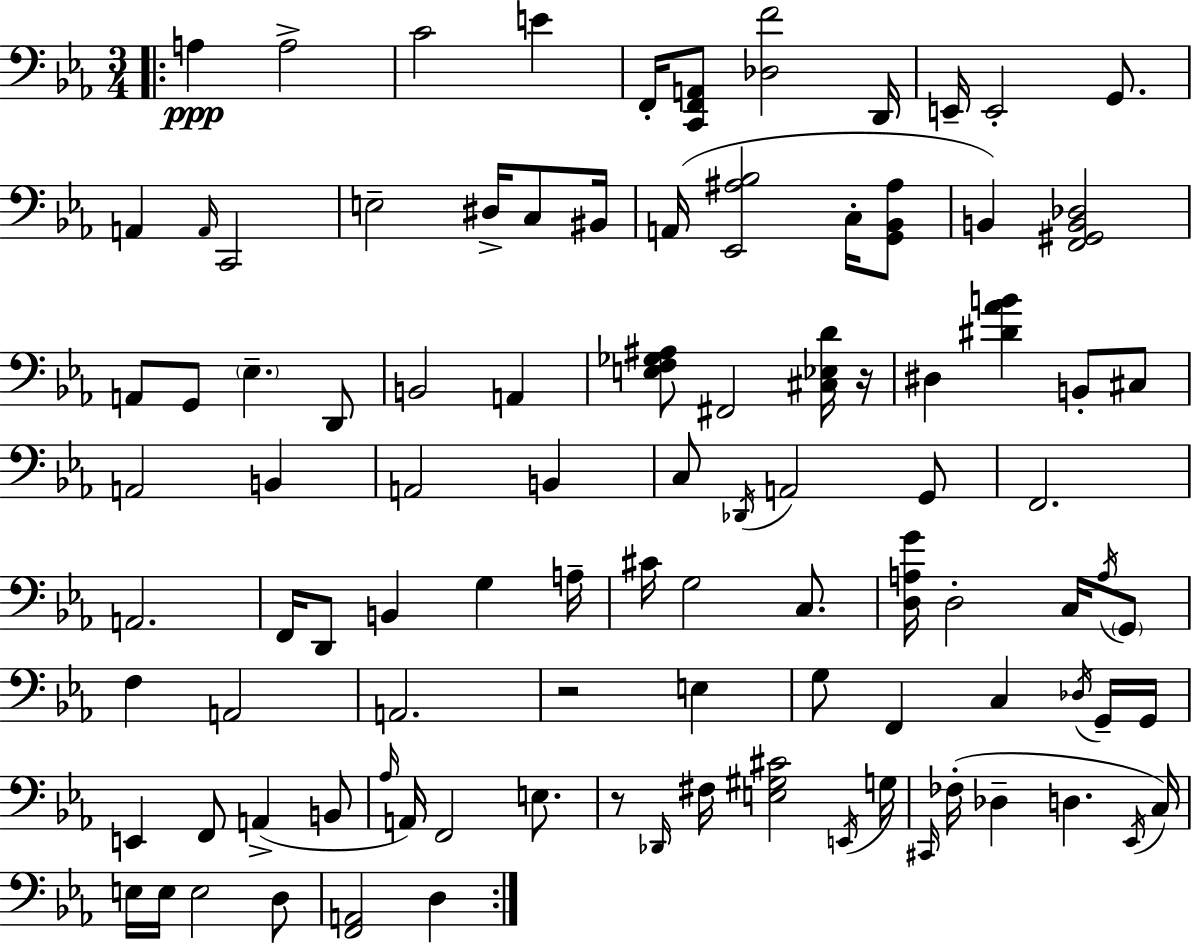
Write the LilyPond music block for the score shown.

{
  \clef bass
  \numericTimeSignature
  \time 3/4
  \key ees \major
  \repeat volta 2 { \bar ".|:" a4\ppp a2-> | c'2 e'4 | f,16-. <c, f, a,>8 <des f'>2 d,16 | e,16-- e,2-. g,8. | \break a,4 \grace { a,16 } c,2 | e2-- dis16-> c8 bis,16 | a,16( <ees, ais bes>2 c16-. <g, bes, ais>8 | b,4) <f, gis, b, des>2 | \break a,8 g,8 \parenthesize ees4.-- d,8 | b,2 a,4 | <e f ges ais>8 fis,2 <cis ees d'>16 r16 | dis4 <dis' aes' b'>4 b,8-. cis8 | \break a,2 b,4 | a,2 b,4 | c8 \acciaccatura { des,16 } a,2 g,8 | f,2. | \break a,2. | f,16 d,8 b,4 g4 a16-- | cis'16 g2 c8. | <d a g'>16 d2-. c16 \acciaccatura { a16 } \parenthesize g,8 | \break f4 a,2 | a,2. | r2 e4 | g8 f,4 c4 \acciaccatura { des16 } g,16-- g,16 | \break e,4 f,8 a,4->( b,8 | \grace { aes16 }) a,16 f,2 e8. | r8 \grace { des,16 } fis16 <e gis cis'>2 \acciaccatura { e,16 } g16 | \grace { cis,16 } fes16-.( des4-- d4. \acciaccatura { ees,16 } c16) | \break e16 e16 e2 d8 | <f, a,>2 d4 | }
}